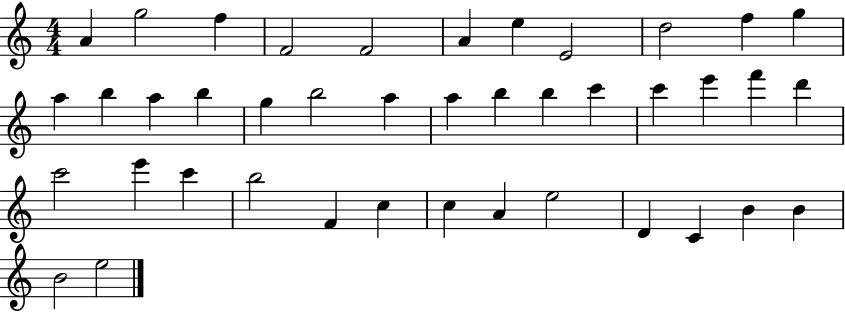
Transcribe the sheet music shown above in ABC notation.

X:1
T:
M:4/4
L:1/8
K:C
A2 g4 f2 | F4 F4 | A2 e2 E4 | d4 f2 g2 |
a2 b2 a2 b2 | g2 b4 a2 | a2 b2 b2 c'2 | c'2 e'2 f'2 d'2 |
c'4 e'2 c'2 | b4 F2 c2 | c2 A2 e4 | D2 C2 B2 B2 |
B4 e4 |]